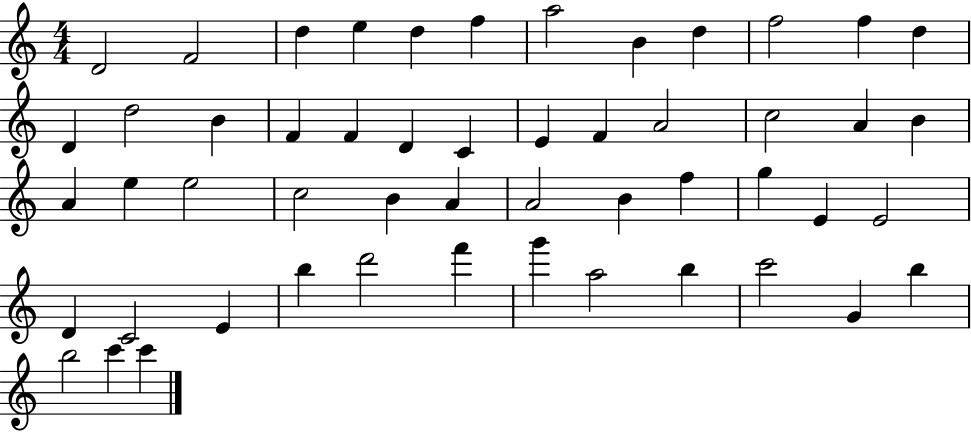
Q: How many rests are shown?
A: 0